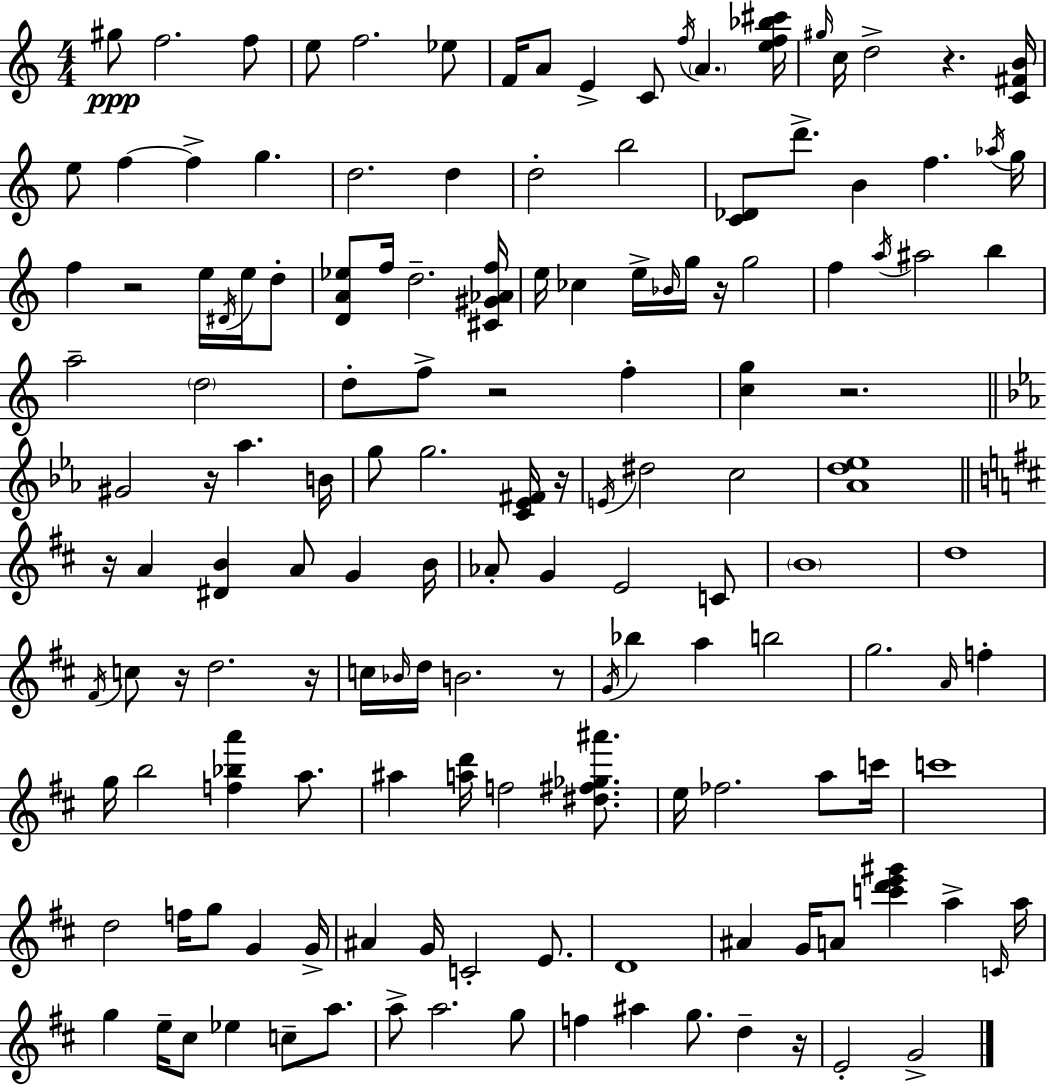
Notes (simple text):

G#5/e F5/h. F5/e E5/e F5/h. Eb5/e F4/s A4/e E4/q C4/e {F5/s} A4/q. [E5,F5,Bb5,C#6]/s {G#5/s} C5/s D5/h R/q. [C4,F#4,B4]/s E5/e F5/q F5/q G5/q. D5/h. D5/q D5/h B5/h [C4,Db4]/e D6/e. B4/q F5/q. {Ab5/s} G5/s F5/q R/h E5/s {D#4/s} E5/s D5/e [D4,A4,Eb5]/e F5/s D5/h. [C#4,G#4,Ab4,F5]/s E5/s Cb5/q E5/s {Bb4/s} G5/s R/s G5/h F5/q {A5/s} A#5/h B5/q A5/h D5/h D5/e F5/e R/h F5/q [C5,G5]/q R/h. G#4/h R/s Ab5/q. B4/s G5/e G5/h. [C4,Eb4,F#4]/s R/s {E4/s} D#5/h C5/h [Ab4,D5,Eb5]/w R/s A4/q [D#4,B4]/q A4/e G4/q B4/s Ab4/e G4/q E4/h C4/e B4/w D5/w {F#4/s} C5/e R/s D5/h. R/s C5/s {Bb4/s} D5/s B4/h. R/e {G4/s} Bb5/q A5/q B5/h G5/h. {A4/s} F5/q G5/s B5/h [F5,Bb5,A6]/q A5/e. A#5/q [A5,D6]/s F5/h [D#5,F#5,Gb5,A#6]/e. E5/s Fb5/h. A5/e C6/s C6/w D5/h F5/s G5/e G4/q G4/s A#4/q G4/s C4/h E4/e. D4/w A#4/q G4/s A4/e [C6,D6,E6,G#6]/q A5/q {C4/s} A5/s G5/q E5/s C#5/e Eb5/q C5/e A5/e. A5/e A5/h. G5/e F5/q A#5/q G5/e. D5/q R/s E4/h G4/h